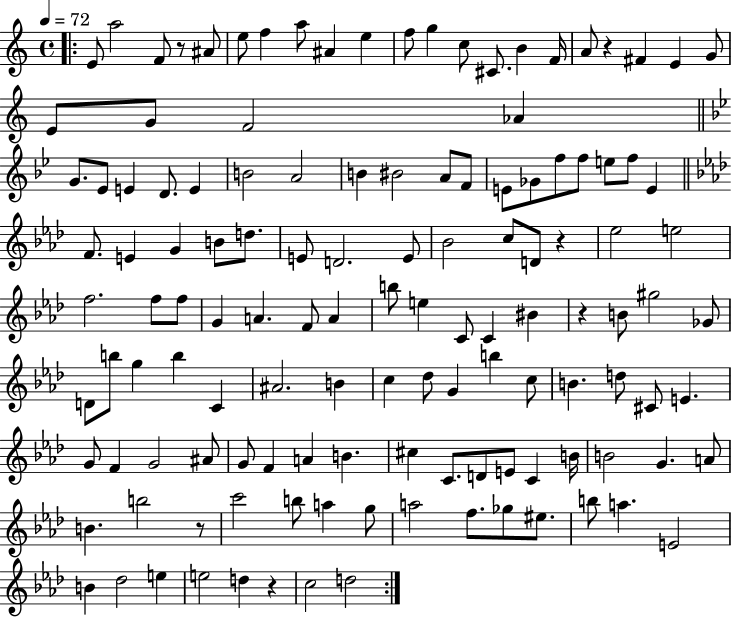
X:1
T:
M:C
L:1/8
Q:1/4=72
K:C
|: E a4 F z ^A | e f2 a ^A2 e2 | f g2 c ^C3/2 B2 F/2 | A z2 ^F2 E2 G |
E G F4 _A2 ||
K:Bb
G3/2 E =E2 D3/2 =E2 | =B4 A4 | =B2 ^B4 A F | =E _G f f =e f =E2 ||
K:Fm
F3/2 =E2 G2 =B =d3/2 | =E =D6 =E | B4 c =D z2 | e4 =e4 |
f6 f f | G2 =A3 F =A2 | =b =e2 C C2 ^B2 | z2 =B ^g4 _G |
=D =b g2 =b2 C2 | ^A6 =B2 | c2 d G2 =b2 c | =B3 =d ^C =E3 |
G F2 G4 ^A | G F2 =A2 =B3 | ^c2 =C3/2 =D =E =C2 =B/2 | =B4 G3 =A |
=B3 =b4 z | c'4 =b =a2 g | =a4 f3/2 _g ^e3/2 | =b =a3 =E4 |
=B2 d4 =e2 | =e4 =d2 z2 | c4 =d4 :|